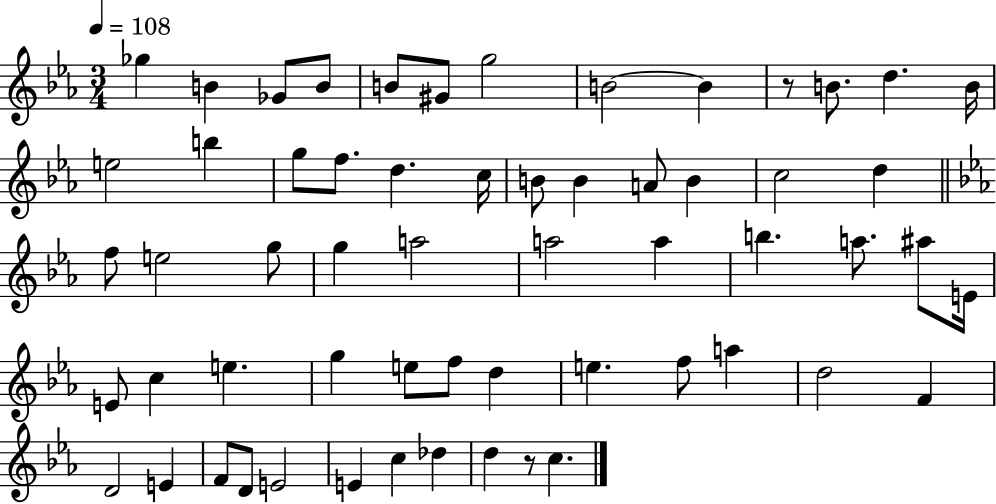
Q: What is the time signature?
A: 3/4